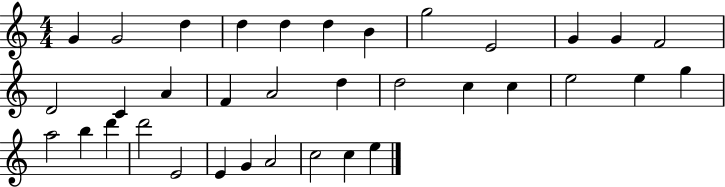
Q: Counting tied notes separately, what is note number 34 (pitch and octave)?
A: C5